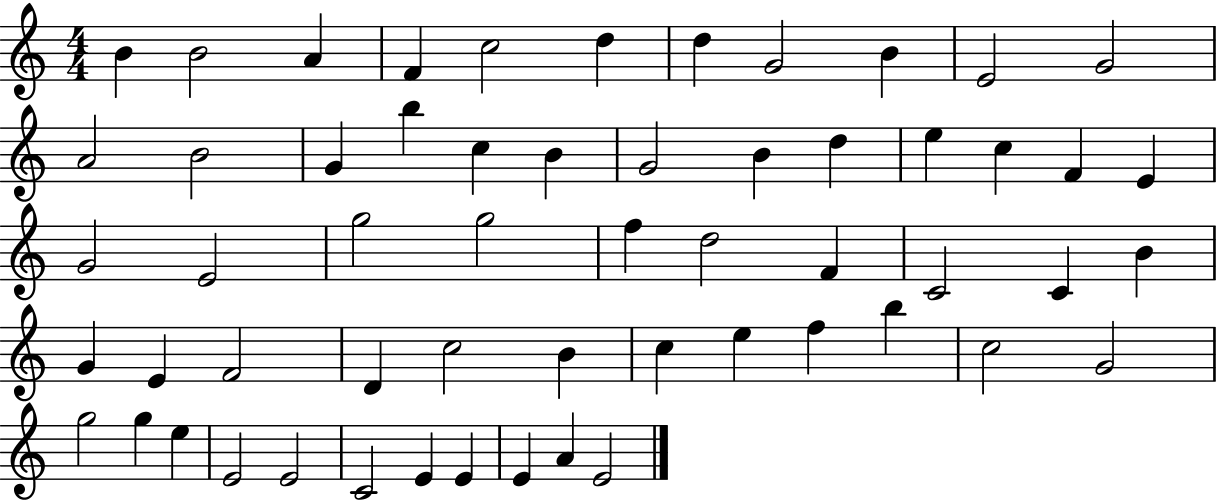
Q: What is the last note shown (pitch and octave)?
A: E4